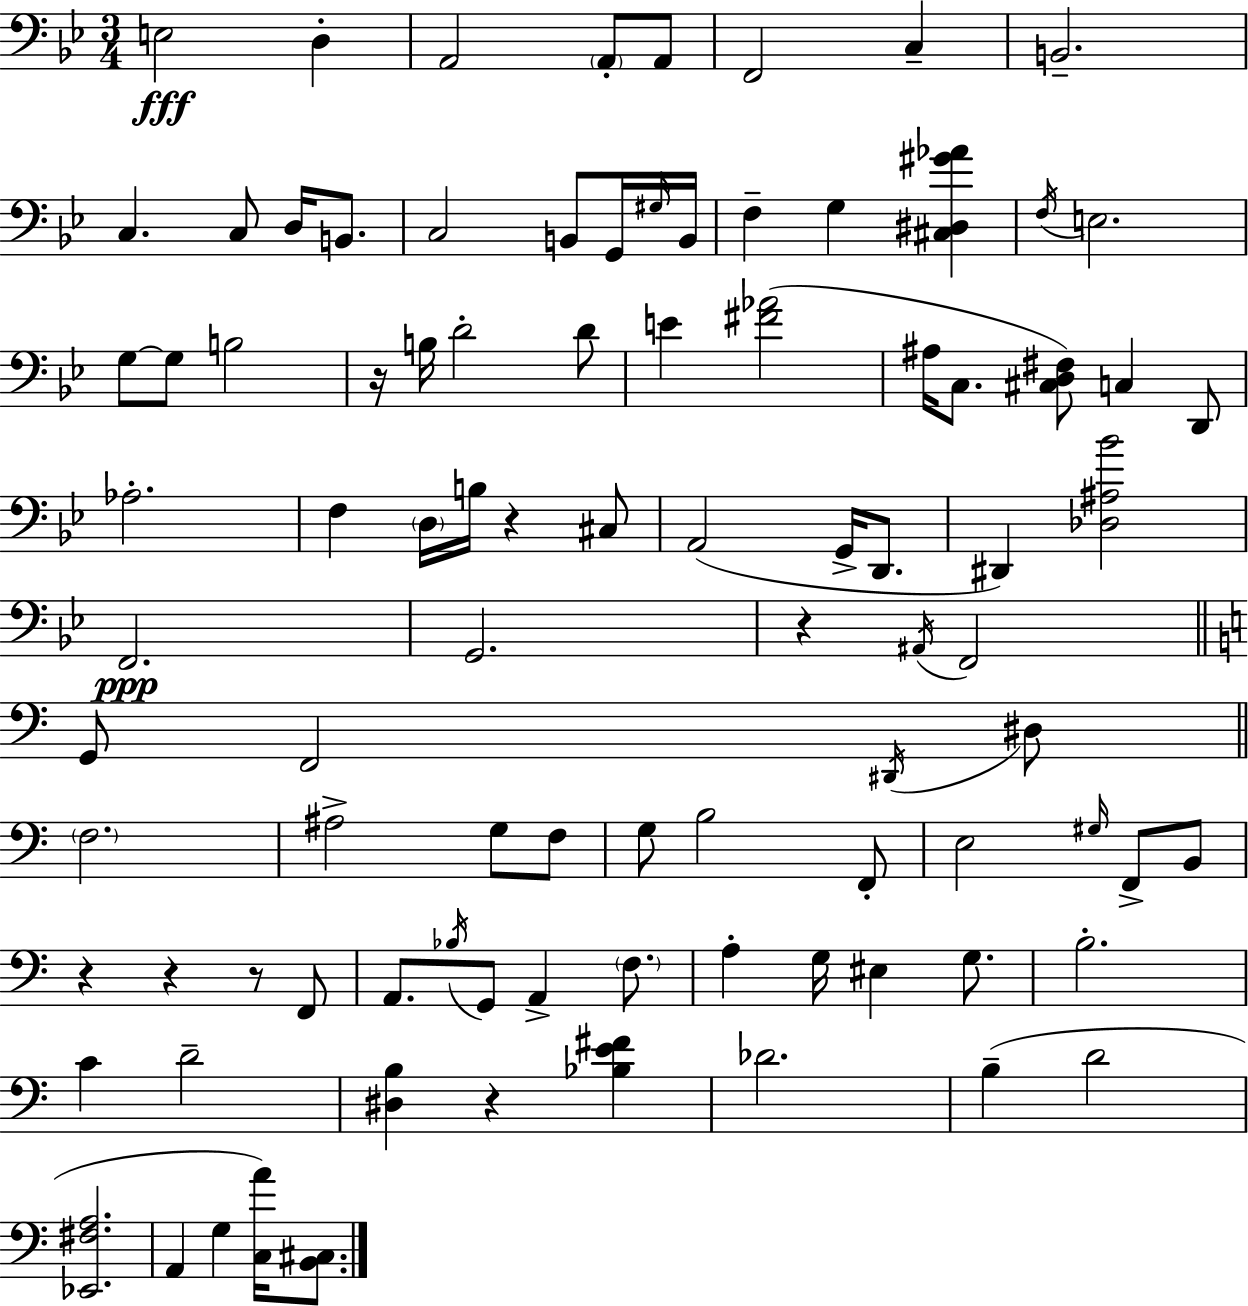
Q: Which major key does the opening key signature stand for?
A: Bb major